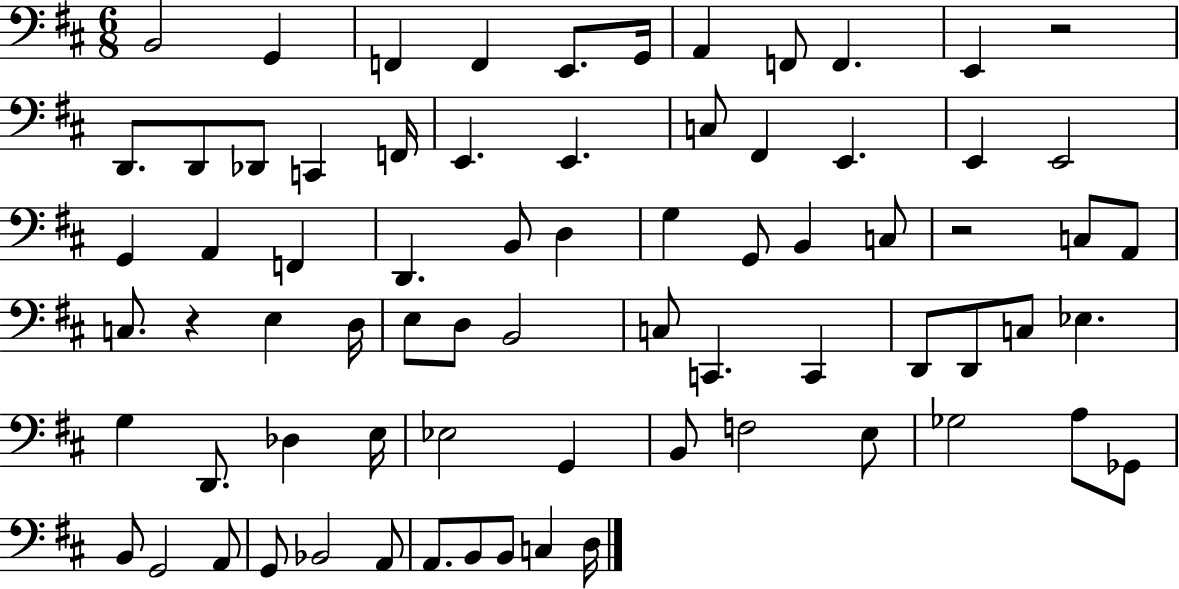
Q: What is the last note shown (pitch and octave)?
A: D3